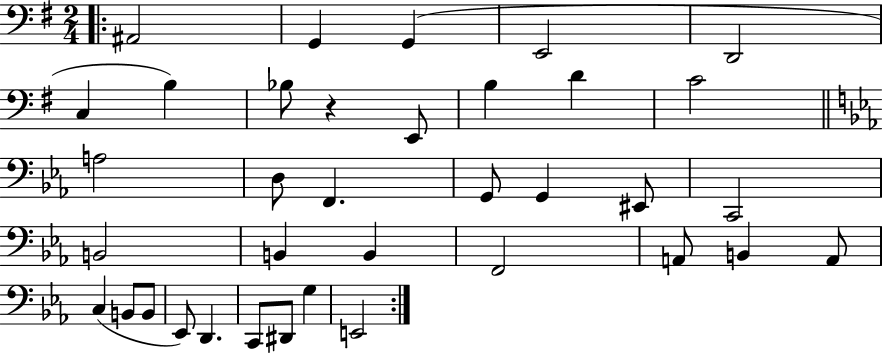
A#2/h G2/q G2/q E2/h D2/h C3/q B3/q Bb3/e R/q E2/e B3/q D4/q C4/h A3/h D3/e F2/q. G2/e G2/q E#2/e C2/h B2/h B2/q B2/q F2/h A2/e B2/q A2/e C3/q B2/e B2/e Eb2/e D2/q. C2/e D#2/e G3/q E2/h